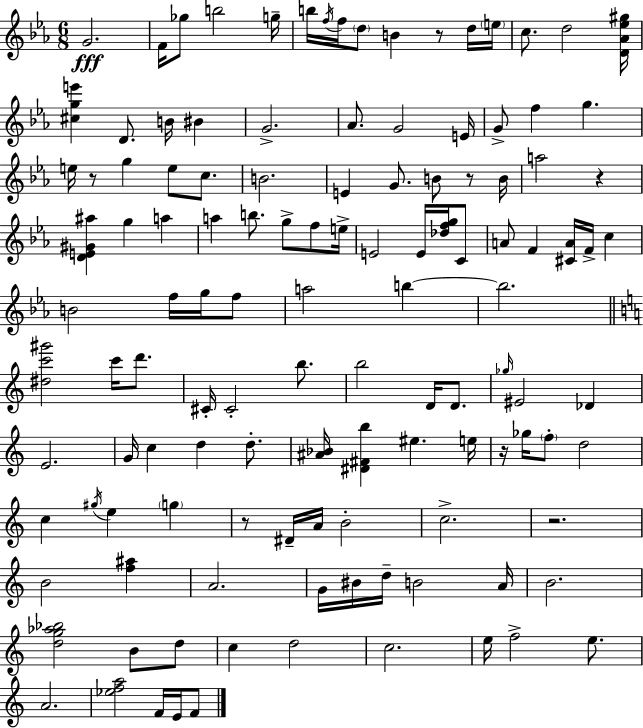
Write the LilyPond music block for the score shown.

{
  \clef treble
  \numericTimeSignature
  \time 6/8
  \key ees \major
  g'2.\fff | f'16 ges''8 b''2 g''16-- | b''16 \acciaccatura { f''16 } f''16 \parenthesize d''8 b'4 r8 d''16 \parenthesize e''16 | c''8. d''2 <d' aes' ees'' gis''>16 | \break <cis'' g'' e'''>4 d'8. b'16 bis'4 | g'2.-> | aes'8. g'2 e'16 | g'8-> f''4 g''4. | \break e''16 r8 g''4 e''8 c''8. | b'2. | e'4 g'8. b'8 r8 b'16 | a''2 r4 | \break <d' e' gis' ais''>4 g''4 a''4 | a''4 b''8. g''8-> f''8 e''16-> | e'2 e'16 <des'' f'' g''>16 c'8 | a'8 f'4 <cis' a'>16 f'16-> c''4 | \break b'2 f''16 g''16 f''8 | a''2 b''4~ | b''2. | \bar "||" \break \key a \minor <dis'' c''' gis'''>2 c'''16 d'''8. | cis'16-. cis'2-. b''8. | b''2 d'16 d'8. | \grace { ges''16 } eis'2 des'4 | \break e'2. | g'16 c''4 d''4 d''8.-. | <ais' bes'>16 <dis' fis' b''>4 eis''4. e''16 | r16 ges''16 \parenthesize f''8-. d''2 | \break c''4 \acciaccatura { gis''16 } e''4 \parenthesize g''4 | r8 dis'16-- a'16 b'2-. | c''2.-> | r2. | \break b'2 <f'' ais''>4 | a'2. | g'16 bis'16 d''16-- b'2 a'16 | b'2. | \break <d'' g'' aes'' bes''>2 b'8 d''8 | c''4 d''2 | c''2. | e''16 f''2-> e''8. | \break a'2. | <ees'' f'' a''>2 f'16 e'16 f'8 | \bar "|."
}